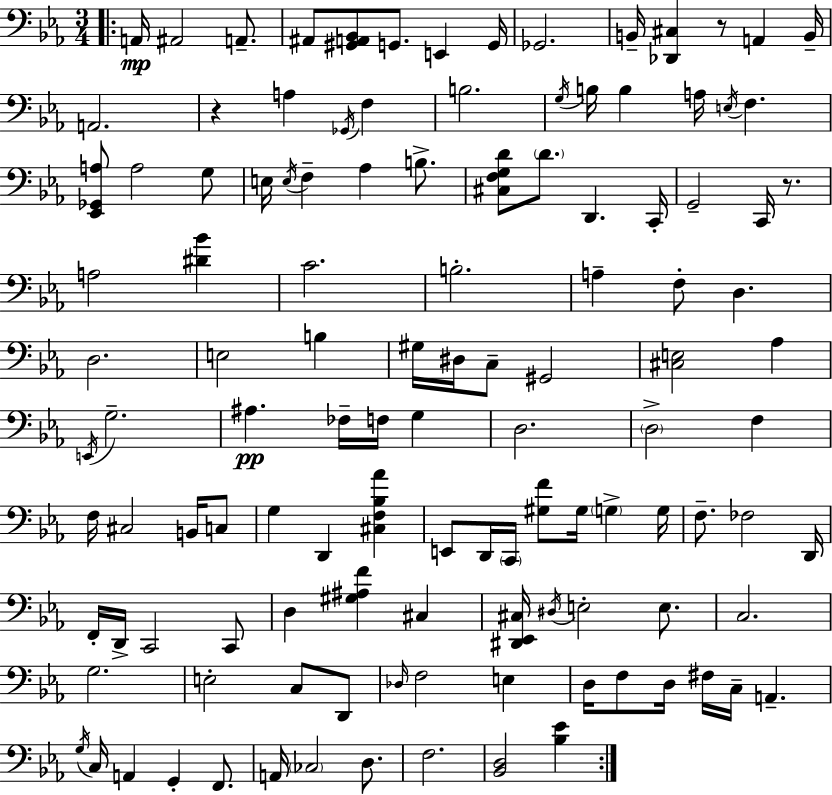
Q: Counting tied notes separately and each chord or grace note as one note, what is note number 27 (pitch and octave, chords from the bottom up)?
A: G3